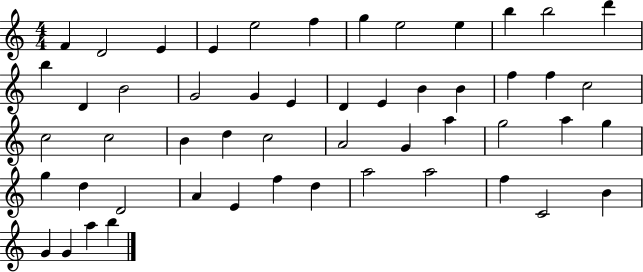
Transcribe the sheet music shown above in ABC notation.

X:1
T:
M:4/4
L:1/8
K:C
F2 D4 E2 | E2 e4 f2 | g2 e4 e2 | b2 b4 d'2 |
b2 D2 B4 | G4 G2 E2 | D2 E2 B2 B2 | f2 f2 c4 |
c4 c4 | B2 d2 c4 | A4 G2 a2 | g4 a2 g2 |
g2 d2 D4 | A2 E2 f2 d2 | a4 a4 | f2 C4 B2 |
G2 G2 a2 b2 |]